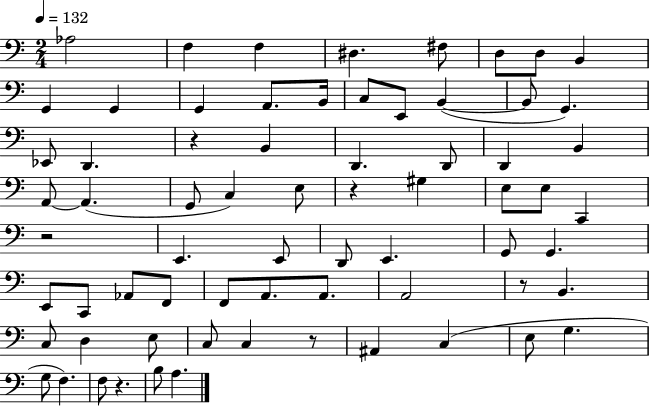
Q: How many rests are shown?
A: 6